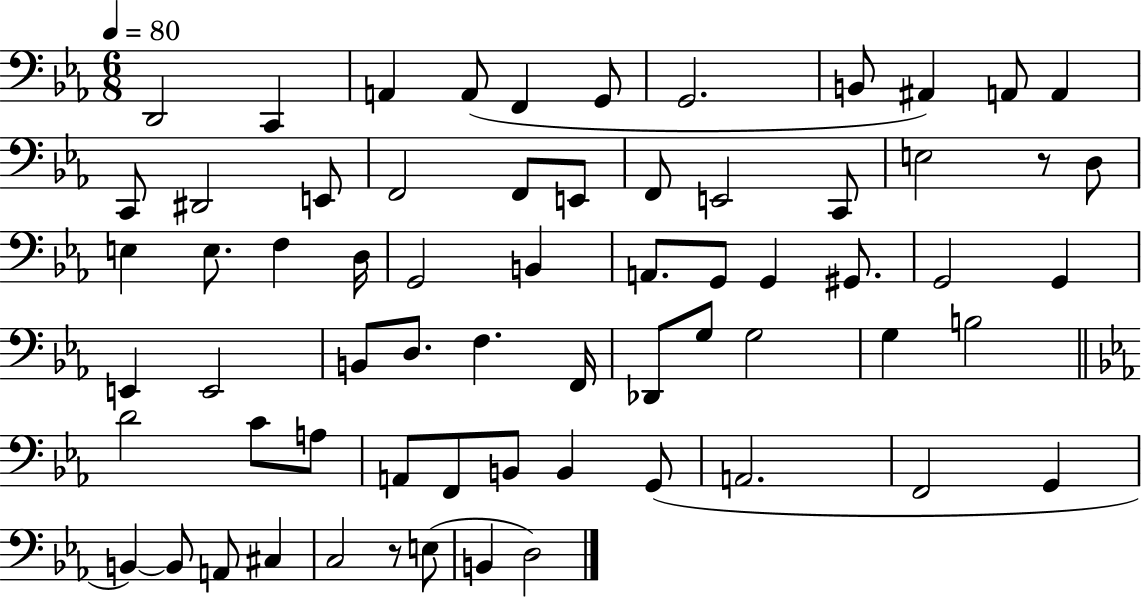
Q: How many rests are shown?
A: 2